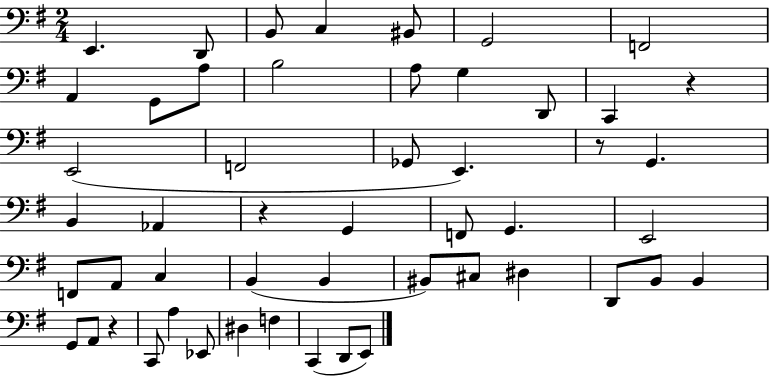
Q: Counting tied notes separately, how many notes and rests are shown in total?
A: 51